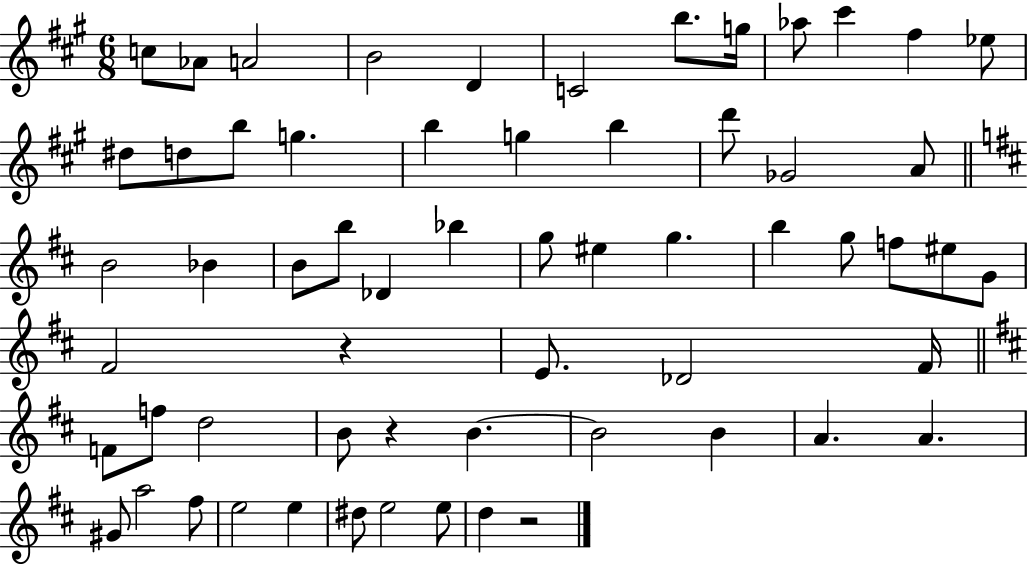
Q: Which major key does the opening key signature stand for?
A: A major